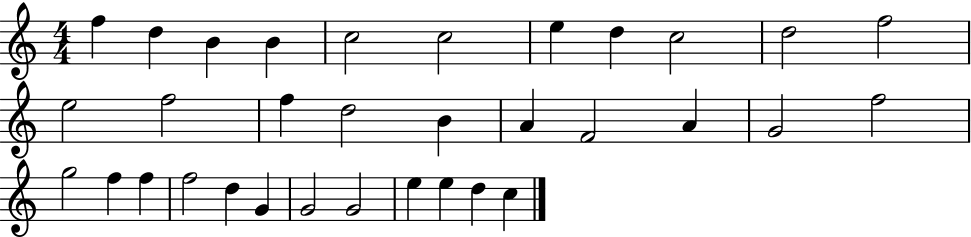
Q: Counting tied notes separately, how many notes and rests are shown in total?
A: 33